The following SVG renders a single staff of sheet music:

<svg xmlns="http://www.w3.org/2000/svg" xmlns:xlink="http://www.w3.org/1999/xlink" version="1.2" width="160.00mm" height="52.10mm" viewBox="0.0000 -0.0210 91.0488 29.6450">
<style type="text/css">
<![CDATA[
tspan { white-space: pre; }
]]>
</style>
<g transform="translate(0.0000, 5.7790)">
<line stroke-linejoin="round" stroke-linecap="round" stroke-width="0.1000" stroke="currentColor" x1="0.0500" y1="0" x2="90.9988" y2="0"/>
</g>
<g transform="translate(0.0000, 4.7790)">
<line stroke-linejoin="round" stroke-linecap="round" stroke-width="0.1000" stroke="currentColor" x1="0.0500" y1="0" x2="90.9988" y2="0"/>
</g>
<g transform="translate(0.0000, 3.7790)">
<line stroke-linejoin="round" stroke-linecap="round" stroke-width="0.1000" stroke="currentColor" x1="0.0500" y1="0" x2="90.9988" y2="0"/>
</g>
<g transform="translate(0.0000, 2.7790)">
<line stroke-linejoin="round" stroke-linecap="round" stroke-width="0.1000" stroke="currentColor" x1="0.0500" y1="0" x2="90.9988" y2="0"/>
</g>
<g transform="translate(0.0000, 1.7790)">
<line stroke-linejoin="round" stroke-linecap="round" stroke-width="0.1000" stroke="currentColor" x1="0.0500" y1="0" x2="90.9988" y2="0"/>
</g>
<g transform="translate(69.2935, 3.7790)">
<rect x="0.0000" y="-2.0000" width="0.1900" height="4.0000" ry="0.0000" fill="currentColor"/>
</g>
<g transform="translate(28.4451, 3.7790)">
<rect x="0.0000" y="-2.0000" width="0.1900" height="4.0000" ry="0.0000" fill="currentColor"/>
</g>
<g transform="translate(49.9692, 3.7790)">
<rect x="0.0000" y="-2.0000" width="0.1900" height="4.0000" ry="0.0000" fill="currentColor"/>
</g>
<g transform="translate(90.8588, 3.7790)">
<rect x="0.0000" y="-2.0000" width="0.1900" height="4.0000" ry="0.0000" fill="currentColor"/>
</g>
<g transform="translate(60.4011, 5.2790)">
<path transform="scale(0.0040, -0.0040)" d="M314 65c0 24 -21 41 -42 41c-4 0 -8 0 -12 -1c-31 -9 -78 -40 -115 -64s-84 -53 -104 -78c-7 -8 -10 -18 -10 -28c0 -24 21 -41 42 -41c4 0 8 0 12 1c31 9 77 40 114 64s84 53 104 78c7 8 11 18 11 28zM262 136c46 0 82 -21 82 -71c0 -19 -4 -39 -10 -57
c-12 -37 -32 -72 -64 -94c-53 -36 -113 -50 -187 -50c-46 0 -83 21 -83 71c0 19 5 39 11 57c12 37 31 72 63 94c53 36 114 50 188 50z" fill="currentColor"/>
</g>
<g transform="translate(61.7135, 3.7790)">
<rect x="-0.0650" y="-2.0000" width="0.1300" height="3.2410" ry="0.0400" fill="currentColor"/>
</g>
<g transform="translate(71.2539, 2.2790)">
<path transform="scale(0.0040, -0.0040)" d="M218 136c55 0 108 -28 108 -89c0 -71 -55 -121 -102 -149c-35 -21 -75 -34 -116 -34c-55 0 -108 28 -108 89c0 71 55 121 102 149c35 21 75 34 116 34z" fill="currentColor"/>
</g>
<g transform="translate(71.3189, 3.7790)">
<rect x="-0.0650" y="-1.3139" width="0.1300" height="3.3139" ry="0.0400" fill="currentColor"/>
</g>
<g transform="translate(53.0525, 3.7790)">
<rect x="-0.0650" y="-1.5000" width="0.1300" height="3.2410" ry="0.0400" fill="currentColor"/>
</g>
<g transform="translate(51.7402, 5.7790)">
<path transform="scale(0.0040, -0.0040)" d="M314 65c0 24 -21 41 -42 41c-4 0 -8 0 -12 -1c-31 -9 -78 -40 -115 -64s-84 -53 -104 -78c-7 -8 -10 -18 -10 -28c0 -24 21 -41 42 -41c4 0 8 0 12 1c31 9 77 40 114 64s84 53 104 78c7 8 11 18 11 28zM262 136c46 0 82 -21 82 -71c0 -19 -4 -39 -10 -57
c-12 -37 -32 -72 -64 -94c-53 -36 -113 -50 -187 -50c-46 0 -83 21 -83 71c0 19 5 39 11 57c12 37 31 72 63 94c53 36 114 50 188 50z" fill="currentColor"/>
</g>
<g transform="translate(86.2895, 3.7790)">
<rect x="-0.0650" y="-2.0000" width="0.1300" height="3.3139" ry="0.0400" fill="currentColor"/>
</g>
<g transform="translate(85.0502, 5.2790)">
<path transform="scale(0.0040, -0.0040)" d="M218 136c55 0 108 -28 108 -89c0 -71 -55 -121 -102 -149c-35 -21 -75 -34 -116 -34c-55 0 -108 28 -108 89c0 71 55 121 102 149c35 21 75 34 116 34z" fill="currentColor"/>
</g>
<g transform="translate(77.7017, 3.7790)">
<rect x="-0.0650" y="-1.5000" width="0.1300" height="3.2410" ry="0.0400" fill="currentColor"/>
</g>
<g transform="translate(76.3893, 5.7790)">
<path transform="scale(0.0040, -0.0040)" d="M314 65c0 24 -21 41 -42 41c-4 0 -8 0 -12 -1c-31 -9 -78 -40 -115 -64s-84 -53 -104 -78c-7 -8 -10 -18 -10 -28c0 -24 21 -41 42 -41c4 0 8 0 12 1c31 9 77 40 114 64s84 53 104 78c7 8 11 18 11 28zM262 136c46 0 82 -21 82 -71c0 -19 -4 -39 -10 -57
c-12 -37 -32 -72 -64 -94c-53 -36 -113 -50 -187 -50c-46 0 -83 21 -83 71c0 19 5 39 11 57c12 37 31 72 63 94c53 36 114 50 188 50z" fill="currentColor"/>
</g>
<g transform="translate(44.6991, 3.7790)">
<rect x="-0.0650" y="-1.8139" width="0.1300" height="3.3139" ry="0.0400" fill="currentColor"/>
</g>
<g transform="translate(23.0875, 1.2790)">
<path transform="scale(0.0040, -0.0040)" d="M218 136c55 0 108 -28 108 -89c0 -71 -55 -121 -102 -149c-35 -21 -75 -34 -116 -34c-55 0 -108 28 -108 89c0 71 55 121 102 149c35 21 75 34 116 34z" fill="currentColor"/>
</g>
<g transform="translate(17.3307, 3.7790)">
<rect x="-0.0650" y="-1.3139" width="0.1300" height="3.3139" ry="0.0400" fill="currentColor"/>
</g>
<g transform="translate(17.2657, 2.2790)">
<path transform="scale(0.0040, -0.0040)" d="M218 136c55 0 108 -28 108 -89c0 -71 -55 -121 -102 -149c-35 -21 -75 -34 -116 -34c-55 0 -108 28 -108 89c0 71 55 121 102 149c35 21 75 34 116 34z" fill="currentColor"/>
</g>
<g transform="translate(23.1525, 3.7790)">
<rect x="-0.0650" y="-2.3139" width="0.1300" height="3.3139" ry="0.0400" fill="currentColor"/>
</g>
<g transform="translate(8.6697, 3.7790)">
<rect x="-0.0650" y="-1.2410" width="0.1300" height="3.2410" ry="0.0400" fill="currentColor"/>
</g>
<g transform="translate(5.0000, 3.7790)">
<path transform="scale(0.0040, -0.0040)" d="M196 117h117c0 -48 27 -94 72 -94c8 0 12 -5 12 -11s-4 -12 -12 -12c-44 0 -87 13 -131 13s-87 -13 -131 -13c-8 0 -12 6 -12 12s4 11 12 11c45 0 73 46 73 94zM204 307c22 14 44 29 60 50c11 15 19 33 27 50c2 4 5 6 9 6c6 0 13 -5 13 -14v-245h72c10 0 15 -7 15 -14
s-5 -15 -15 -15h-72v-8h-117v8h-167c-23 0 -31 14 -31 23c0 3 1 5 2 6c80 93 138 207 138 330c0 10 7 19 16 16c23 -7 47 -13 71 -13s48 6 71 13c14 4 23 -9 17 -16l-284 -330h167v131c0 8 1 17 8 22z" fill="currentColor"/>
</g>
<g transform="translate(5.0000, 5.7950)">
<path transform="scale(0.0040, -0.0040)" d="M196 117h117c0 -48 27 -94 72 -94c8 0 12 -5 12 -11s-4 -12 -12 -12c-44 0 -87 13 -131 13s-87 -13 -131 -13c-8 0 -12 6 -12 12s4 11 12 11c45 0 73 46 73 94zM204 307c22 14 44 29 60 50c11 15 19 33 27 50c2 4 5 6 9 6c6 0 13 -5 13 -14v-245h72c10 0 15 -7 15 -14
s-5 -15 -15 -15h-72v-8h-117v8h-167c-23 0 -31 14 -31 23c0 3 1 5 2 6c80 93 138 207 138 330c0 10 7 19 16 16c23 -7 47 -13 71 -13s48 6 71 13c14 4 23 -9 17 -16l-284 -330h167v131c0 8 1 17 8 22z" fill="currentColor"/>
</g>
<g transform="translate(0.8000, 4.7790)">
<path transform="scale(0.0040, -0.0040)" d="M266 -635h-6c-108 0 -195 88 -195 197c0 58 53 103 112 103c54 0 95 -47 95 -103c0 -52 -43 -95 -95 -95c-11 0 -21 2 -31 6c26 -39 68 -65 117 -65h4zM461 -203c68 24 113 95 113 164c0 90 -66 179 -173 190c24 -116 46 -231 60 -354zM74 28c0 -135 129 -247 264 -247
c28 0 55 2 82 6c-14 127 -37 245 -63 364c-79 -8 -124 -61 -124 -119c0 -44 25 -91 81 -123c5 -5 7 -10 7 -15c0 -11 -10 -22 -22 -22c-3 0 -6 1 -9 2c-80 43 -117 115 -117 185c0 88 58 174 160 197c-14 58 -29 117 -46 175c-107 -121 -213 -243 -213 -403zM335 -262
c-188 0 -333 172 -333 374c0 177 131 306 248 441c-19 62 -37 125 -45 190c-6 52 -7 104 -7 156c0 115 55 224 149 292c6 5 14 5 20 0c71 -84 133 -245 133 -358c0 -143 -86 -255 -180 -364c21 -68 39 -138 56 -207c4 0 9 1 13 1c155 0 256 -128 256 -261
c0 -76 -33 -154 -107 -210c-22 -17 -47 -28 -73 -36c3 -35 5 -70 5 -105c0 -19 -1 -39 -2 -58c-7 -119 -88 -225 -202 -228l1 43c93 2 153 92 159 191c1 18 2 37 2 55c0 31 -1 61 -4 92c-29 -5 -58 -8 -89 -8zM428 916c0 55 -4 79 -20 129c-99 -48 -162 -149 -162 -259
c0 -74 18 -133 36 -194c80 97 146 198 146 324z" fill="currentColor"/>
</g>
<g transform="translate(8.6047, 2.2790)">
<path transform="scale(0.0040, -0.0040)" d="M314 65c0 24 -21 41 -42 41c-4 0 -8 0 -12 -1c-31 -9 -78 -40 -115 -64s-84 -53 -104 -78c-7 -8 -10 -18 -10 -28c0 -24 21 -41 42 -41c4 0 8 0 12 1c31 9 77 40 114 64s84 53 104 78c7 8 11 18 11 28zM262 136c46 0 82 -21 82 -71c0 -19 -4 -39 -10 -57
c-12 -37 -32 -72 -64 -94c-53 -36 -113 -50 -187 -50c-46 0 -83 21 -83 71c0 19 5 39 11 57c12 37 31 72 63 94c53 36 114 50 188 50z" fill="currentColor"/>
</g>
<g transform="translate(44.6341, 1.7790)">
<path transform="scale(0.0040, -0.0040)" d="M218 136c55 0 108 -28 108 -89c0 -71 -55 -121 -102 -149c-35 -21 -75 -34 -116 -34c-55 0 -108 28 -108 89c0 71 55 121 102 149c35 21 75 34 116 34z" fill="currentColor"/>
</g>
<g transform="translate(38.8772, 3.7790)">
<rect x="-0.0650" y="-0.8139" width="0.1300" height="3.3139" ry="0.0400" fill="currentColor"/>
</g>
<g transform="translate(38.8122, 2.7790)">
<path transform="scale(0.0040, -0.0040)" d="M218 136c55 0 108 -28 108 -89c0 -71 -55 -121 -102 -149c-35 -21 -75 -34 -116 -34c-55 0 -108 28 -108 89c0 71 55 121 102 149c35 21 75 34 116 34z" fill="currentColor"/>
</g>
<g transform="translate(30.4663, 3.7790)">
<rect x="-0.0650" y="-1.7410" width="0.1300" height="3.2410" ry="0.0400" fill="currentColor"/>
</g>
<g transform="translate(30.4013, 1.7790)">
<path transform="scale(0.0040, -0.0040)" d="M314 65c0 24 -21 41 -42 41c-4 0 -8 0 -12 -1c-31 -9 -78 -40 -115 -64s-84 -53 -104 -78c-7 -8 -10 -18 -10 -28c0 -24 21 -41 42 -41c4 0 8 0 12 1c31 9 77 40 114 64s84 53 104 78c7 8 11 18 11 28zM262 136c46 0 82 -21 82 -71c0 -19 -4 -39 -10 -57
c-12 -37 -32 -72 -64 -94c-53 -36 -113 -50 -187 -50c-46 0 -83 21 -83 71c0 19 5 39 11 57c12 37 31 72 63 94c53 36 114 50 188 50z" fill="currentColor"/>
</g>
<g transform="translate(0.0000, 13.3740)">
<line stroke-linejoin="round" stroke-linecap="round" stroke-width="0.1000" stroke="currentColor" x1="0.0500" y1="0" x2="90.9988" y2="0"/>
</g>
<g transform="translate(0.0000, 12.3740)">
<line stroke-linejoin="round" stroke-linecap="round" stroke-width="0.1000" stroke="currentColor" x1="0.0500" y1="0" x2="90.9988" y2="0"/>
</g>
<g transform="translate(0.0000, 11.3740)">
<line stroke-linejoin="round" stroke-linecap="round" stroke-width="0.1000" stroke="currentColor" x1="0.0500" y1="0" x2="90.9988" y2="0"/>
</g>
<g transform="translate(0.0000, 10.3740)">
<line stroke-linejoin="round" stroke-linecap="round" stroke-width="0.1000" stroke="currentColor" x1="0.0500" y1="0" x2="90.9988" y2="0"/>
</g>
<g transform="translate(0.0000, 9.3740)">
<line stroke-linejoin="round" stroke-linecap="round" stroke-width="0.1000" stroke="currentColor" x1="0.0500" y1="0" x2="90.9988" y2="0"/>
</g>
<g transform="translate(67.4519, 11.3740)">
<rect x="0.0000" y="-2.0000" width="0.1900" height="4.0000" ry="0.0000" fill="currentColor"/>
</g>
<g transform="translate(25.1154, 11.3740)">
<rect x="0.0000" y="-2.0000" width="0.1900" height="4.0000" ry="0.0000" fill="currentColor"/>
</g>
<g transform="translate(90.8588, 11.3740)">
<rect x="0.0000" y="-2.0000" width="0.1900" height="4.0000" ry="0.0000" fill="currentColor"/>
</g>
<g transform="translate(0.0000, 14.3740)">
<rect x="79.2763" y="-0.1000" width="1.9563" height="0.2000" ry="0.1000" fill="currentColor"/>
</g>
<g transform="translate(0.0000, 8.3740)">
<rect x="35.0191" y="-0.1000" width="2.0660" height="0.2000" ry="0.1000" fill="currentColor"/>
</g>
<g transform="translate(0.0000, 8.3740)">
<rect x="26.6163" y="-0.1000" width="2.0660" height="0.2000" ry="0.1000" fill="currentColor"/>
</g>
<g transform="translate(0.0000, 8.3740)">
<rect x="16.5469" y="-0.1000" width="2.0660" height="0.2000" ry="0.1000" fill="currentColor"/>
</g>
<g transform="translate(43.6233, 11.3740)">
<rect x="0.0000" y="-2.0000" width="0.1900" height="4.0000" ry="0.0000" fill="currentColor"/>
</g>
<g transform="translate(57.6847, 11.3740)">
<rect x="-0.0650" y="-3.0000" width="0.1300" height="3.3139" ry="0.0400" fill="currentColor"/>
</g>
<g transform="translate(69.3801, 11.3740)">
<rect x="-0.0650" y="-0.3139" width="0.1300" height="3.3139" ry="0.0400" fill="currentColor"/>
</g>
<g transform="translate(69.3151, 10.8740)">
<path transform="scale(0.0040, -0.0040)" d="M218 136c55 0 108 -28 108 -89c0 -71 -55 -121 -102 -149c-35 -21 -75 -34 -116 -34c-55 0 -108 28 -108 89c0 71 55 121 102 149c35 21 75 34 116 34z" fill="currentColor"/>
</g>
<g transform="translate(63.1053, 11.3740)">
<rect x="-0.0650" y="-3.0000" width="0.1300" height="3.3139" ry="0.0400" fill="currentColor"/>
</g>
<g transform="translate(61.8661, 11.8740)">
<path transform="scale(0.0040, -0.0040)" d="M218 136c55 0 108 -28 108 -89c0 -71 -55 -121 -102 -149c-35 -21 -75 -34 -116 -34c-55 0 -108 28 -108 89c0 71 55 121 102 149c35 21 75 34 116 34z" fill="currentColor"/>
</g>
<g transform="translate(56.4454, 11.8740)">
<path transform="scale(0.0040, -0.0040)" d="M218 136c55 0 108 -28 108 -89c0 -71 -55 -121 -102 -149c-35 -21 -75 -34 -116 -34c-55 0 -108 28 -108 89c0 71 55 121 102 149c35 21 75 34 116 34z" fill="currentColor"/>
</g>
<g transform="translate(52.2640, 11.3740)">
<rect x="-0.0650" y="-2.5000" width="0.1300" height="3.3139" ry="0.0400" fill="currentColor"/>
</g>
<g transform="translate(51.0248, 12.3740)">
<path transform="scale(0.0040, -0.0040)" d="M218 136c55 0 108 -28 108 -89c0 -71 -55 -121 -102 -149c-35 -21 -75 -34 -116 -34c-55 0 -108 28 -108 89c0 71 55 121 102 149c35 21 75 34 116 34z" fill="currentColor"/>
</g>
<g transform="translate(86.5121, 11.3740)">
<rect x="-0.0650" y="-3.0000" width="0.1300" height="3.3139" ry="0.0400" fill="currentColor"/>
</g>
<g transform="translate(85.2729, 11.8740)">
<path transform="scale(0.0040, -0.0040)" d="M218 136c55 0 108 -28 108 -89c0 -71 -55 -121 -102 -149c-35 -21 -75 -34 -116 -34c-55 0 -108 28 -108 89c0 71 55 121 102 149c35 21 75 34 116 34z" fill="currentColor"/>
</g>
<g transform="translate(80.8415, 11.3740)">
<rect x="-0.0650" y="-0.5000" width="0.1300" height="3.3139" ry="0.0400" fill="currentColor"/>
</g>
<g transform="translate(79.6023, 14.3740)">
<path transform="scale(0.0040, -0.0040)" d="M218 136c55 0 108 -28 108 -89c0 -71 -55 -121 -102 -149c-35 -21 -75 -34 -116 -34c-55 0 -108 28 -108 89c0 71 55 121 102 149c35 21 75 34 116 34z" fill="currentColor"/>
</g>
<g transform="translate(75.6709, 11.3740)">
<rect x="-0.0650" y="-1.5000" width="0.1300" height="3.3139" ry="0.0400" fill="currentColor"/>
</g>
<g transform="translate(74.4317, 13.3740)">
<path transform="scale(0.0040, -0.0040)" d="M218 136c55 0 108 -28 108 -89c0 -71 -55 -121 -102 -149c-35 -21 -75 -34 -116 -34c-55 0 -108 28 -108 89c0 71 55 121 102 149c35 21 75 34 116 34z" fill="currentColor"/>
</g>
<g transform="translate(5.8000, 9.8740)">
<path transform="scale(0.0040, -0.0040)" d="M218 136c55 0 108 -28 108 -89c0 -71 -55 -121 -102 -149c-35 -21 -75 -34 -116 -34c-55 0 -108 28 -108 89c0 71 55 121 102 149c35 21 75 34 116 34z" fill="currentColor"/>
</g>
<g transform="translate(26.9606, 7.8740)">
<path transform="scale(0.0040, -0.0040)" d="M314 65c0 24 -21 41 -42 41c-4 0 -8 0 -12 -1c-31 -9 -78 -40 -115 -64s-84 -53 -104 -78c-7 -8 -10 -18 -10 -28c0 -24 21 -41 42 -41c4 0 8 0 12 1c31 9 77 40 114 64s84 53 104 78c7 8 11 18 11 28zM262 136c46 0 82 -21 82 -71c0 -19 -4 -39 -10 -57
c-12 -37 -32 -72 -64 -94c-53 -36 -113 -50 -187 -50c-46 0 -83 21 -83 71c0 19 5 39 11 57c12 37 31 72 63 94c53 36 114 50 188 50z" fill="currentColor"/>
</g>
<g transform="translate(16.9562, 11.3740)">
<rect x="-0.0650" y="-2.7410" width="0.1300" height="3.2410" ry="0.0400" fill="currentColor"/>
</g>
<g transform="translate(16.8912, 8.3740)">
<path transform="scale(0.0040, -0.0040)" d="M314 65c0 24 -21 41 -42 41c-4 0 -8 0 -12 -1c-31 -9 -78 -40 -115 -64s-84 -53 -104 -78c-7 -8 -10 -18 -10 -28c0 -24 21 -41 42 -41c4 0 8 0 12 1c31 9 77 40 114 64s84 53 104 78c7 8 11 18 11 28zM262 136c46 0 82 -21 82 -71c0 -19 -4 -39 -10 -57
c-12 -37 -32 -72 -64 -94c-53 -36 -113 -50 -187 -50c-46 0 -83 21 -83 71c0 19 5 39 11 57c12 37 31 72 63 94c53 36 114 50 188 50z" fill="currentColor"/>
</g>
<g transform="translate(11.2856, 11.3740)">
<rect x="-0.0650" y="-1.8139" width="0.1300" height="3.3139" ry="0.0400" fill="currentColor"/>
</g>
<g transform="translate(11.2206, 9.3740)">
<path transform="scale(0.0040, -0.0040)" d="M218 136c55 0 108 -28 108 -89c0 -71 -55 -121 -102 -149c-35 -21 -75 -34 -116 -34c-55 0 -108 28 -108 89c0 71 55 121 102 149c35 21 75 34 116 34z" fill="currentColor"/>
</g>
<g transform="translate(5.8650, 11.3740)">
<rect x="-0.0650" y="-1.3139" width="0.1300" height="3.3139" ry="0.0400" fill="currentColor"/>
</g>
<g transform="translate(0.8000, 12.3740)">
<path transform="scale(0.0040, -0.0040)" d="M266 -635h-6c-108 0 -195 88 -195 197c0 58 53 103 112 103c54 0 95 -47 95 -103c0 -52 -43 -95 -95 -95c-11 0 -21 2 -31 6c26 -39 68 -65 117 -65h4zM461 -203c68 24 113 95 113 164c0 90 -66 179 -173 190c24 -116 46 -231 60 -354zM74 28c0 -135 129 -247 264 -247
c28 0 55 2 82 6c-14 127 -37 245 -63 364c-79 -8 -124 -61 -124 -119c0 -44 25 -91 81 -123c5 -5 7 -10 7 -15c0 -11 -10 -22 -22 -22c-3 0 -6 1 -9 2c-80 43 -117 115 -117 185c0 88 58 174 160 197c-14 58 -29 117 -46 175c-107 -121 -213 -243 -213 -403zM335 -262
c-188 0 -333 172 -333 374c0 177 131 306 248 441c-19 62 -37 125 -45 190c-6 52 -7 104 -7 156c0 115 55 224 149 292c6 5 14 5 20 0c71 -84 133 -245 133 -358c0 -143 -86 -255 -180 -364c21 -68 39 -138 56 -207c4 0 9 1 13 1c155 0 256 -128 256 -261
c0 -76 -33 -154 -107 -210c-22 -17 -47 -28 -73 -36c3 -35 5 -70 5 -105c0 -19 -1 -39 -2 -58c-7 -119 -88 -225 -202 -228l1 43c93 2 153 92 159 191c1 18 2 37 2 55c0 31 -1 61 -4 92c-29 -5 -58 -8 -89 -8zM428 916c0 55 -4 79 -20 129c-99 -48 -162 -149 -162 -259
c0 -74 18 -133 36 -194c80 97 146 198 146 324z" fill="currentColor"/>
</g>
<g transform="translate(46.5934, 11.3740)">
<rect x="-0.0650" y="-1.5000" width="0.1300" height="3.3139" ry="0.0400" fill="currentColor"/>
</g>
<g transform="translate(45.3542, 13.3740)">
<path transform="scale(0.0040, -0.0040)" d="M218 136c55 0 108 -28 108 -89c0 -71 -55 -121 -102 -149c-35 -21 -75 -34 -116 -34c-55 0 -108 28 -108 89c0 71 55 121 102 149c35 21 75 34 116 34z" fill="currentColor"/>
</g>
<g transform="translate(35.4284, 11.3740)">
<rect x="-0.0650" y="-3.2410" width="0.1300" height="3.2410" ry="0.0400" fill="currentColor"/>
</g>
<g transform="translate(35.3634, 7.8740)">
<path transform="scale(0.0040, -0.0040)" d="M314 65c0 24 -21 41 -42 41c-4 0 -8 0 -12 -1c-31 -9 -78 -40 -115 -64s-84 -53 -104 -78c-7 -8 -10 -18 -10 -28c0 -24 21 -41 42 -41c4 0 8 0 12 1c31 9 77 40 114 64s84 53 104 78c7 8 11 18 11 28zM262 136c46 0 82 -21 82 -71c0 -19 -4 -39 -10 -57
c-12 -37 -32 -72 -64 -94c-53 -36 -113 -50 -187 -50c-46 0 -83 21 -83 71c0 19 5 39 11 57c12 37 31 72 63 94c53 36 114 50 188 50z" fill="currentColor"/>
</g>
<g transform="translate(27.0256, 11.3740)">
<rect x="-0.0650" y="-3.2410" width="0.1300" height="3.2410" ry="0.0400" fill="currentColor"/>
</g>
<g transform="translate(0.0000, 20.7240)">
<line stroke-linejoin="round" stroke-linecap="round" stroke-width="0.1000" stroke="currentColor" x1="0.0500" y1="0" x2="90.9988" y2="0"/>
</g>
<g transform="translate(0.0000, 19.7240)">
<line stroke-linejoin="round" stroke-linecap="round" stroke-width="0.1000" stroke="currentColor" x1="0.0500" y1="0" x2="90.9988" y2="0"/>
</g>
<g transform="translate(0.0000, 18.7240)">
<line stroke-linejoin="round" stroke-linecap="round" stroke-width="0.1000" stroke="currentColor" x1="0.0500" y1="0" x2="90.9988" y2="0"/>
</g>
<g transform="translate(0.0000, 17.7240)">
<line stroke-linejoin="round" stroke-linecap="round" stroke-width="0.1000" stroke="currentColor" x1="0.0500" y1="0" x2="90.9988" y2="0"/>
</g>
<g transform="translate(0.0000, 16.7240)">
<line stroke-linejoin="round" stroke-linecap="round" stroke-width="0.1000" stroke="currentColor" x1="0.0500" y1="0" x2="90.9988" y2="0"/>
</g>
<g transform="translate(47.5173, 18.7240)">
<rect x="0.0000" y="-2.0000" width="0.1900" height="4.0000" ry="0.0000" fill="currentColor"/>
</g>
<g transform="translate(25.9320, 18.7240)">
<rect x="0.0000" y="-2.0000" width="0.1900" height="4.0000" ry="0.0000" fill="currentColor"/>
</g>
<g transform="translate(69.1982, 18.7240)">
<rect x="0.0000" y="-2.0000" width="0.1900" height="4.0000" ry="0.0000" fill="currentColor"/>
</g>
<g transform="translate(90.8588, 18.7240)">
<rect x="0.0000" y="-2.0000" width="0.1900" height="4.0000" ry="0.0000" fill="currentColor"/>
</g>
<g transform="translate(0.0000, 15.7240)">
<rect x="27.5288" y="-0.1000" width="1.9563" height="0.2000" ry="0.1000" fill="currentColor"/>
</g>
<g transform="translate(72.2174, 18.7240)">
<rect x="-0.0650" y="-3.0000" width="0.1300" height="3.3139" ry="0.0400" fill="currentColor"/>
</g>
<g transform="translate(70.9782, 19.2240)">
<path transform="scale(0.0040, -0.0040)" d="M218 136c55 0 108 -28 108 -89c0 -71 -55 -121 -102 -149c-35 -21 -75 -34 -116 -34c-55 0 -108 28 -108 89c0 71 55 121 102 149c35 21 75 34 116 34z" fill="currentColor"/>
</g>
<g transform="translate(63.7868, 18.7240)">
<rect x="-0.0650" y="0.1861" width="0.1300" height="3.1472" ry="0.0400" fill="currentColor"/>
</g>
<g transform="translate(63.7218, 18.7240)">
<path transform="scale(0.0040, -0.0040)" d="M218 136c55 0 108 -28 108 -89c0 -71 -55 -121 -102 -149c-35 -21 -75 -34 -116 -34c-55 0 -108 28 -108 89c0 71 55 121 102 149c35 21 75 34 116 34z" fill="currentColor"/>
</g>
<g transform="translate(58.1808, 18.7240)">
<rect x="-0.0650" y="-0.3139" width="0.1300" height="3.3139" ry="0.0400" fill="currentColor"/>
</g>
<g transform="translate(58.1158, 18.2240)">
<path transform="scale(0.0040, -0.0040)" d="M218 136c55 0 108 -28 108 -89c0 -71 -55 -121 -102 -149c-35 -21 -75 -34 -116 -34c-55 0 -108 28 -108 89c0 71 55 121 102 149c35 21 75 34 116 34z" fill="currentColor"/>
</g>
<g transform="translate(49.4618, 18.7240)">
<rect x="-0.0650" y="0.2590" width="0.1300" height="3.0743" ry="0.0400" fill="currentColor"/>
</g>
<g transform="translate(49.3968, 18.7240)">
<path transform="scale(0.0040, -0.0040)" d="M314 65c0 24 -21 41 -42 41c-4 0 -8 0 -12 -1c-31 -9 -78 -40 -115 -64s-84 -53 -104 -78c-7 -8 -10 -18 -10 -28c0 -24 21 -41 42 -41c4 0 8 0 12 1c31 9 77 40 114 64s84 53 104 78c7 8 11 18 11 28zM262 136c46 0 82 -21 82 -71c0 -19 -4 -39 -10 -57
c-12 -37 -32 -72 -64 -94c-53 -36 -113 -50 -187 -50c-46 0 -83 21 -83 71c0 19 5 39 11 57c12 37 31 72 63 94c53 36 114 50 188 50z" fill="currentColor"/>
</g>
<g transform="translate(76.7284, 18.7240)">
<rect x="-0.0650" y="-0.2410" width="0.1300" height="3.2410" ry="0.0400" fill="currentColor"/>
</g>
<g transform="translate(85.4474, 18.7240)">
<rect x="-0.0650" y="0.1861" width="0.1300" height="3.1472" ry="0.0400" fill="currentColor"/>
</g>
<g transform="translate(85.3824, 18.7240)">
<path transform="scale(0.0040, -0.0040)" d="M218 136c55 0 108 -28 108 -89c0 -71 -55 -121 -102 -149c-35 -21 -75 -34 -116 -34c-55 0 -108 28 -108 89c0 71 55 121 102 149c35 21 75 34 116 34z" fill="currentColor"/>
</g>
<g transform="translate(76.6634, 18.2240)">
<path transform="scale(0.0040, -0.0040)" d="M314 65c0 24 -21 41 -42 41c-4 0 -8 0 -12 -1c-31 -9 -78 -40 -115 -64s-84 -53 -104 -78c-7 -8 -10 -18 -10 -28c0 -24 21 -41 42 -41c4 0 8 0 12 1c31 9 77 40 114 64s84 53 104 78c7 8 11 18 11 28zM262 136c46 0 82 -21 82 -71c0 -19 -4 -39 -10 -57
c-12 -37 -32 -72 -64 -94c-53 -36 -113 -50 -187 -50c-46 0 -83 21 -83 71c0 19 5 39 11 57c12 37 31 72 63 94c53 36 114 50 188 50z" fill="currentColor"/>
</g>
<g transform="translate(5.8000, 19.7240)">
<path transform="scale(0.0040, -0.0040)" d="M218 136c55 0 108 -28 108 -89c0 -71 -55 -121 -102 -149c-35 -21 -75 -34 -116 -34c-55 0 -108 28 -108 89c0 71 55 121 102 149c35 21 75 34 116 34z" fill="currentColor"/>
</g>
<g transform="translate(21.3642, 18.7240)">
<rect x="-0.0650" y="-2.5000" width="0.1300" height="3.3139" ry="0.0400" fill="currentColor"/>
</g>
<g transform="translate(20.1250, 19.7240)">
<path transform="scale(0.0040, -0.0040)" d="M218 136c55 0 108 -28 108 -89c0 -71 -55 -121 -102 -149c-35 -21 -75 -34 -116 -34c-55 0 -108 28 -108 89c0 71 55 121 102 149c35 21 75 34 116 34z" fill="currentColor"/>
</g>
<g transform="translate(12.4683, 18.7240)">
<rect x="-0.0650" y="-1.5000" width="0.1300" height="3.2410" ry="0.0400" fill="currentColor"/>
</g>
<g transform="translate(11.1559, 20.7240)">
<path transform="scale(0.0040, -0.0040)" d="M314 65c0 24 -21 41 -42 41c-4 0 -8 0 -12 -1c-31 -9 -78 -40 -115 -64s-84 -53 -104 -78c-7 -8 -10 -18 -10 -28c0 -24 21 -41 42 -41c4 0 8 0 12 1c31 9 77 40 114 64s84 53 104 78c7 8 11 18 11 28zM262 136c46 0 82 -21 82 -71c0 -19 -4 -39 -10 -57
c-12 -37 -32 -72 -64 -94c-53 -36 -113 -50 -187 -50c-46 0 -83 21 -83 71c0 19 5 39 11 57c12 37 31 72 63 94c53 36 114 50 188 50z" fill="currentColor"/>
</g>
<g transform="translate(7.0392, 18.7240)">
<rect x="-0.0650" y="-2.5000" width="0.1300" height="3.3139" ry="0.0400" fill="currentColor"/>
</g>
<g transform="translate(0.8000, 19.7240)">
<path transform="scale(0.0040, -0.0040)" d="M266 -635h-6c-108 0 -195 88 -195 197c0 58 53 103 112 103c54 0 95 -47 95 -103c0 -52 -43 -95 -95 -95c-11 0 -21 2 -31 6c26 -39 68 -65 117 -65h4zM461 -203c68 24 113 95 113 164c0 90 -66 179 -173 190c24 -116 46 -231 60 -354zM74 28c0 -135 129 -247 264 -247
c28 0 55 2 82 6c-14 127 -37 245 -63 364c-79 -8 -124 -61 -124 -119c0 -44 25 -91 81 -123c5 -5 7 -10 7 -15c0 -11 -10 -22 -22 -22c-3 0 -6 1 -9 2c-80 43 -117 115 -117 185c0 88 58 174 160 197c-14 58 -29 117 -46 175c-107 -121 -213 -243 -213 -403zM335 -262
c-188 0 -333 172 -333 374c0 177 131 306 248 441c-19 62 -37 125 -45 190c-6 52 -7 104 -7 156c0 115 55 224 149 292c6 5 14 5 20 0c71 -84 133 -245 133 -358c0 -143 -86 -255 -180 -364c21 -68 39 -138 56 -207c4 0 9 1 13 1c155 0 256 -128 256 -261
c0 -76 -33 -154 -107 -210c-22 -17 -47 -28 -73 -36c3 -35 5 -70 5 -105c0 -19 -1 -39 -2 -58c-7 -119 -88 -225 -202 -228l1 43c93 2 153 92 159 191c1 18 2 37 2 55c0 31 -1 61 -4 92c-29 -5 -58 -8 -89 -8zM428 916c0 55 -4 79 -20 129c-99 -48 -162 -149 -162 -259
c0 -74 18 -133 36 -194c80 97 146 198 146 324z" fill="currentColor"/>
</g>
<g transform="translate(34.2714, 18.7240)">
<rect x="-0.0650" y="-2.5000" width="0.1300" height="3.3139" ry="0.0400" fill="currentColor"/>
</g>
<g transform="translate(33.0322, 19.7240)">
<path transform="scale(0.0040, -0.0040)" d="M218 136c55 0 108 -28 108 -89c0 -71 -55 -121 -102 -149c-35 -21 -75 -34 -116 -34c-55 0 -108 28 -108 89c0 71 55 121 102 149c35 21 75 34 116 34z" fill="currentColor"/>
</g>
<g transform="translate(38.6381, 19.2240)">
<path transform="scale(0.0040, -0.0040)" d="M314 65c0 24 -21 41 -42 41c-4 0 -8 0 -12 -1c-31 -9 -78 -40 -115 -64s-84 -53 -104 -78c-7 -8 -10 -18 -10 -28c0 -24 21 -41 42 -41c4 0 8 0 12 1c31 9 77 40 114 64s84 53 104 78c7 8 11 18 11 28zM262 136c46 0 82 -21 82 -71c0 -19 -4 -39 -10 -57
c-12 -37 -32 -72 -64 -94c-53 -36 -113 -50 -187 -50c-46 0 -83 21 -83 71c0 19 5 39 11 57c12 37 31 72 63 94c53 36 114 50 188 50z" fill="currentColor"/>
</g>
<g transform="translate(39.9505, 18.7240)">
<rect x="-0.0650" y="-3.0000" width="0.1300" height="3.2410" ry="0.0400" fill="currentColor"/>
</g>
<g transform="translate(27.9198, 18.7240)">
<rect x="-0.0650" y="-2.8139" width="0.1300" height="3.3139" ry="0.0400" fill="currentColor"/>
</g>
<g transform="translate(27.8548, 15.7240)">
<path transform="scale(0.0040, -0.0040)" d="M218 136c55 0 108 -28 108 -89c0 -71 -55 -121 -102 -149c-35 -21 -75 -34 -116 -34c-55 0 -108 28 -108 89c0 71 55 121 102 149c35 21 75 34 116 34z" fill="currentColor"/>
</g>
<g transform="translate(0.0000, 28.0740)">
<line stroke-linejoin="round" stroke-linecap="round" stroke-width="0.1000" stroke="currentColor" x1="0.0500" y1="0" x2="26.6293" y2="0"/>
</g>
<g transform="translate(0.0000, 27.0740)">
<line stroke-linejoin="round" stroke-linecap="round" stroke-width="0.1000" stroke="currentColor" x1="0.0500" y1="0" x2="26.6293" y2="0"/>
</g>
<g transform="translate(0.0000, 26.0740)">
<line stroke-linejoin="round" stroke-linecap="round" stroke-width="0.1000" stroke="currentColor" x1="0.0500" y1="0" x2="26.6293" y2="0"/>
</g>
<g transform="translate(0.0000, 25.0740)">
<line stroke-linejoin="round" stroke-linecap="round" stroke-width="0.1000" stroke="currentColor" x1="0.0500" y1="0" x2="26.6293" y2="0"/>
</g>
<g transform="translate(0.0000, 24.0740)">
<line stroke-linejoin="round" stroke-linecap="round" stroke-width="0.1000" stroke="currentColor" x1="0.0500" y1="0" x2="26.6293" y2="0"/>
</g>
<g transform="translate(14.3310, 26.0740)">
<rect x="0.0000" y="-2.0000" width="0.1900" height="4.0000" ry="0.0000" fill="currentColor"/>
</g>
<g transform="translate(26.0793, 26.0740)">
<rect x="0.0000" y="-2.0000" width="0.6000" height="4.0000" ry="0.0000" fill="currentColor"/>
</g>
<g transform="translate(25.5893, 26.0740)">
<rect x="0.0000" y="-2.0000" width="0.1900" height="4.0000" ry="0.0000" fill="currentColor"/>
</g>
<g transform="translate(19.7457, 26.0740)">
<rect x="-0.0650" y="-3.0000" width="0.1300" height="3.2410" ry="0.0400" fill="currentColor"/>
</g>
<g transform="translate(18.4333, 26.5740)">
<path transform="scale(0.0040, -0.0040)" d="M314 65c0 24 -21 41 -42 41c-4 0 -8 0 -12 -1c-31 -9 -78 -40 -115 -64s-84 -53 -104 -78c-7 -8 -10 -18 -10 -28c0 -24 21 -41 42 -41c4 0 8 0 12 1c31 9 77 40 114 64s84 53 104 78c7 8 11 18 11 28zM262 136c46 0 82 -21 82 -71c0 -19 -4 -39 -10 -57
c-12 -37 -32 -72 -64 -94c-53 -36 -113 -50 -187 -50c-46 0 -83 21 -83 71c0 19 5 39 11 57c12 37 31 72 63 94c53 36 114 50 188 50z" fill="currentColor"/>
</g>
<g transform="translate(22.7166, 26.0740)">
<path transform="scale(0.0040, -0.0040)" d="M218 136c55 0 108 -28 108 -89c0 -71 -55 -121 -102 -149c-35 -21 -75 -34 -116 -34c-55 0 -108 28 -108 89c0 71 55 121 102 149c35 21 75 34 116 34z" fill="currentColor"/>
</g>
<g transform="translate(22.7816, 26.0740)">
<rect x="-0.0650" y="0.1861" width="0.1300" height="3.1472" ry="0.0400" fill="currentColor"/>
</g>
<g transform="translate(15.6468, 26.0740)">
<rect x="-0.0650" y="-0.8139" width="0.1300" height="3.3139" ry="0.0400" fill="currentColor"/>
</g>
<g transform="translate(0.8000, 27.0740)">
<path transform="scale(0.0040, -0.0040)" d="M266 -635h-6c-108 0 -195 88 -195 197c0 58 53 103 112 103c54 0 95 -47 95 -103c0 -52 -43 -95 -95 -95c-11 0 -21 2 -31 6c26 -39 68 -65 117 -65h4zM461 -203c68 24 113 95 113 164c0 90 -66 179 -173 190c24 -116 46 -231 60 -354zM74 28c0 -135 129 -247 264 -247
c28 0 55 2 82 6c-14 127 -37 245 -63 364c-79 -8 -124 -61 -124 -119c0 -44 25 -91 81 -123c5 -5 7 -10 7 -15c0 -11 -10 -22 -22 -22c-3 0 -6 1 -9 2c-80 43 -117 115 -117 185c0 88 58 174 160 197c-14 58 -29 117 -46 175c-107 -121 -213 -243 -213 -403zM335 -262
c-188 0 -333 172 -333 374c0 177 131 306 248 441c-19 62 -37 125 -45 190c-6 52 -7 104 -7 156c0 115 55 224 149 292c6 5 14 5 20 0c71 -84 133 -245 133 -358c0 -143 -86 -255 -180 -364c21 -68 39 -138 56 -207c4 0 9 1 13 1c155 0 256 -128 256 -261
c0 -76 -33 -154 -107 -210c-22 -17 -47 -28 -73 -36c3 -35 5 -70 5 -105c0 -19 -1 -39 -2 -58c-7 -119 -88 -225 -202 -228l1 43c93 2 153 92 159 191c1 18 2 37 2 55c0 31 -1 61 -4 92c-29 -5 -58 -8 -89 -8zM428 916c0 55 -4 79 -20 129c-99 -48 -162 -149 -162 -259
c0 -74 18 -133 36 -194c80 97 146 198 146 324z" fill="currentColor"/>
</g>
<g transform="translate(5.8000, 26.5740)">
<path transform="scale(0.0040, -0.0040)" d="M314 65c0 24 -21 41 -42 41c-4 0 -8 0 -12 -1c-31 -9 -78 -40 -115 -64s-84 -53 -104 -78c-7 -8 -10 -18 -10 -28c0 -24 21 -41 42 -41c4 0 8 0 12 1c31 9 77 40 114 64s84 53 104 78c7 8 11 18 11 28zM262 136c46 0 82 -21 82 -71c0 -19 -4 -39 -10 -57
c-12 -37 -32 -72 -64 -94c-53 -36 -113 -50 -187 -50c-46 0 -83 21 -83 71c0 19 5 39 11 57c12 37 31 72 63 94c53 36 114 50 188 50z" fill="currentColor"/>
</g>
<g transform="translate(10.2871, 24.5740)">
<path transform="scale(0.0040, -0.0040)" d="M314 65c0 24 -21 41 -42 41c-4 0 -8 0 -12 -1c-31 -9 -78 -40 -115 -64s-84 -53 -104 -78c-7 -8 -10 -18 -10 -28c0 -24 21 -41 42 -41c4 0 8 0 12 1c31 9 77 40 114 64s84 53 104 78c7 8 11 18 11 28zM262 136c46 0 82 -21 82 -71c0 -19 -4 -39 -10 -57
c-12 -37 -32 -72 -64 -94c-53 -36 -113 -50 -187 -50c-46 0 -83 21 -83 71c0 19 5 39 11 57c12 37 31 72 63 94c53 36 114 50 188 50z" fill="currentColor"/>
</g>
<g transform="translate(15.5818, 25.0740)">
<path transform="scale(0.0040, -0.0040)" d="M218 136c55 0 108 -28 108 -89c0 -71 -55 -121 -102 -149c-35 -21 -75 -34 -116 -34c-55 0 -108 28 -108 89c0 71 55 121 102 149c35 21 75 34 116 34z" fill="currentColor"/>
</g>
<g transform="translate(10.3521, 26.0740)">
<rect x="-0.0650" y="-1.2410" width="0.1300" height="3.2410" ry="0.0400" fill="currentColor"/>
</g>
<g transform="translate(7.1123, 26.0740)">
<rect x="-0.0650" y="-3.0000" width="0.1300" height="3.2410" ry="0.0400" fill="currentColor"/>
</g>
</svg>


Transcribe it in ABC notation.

X:1
T:
M:4/4
L:1/8
K:C
e4 e2 g2 | f4 d2 f2 | E4 F4 | e2 E4 F2 |
e2 f2 a4 | b4 b4 | E2 G2 A2 A2 | c2 E2 C2 A2 |
G2 E4 G2 | a2 G2 A4 | B4 c2 B2 | A2 c4 B2 |
A4 e4 | d2 A4 B2 |]